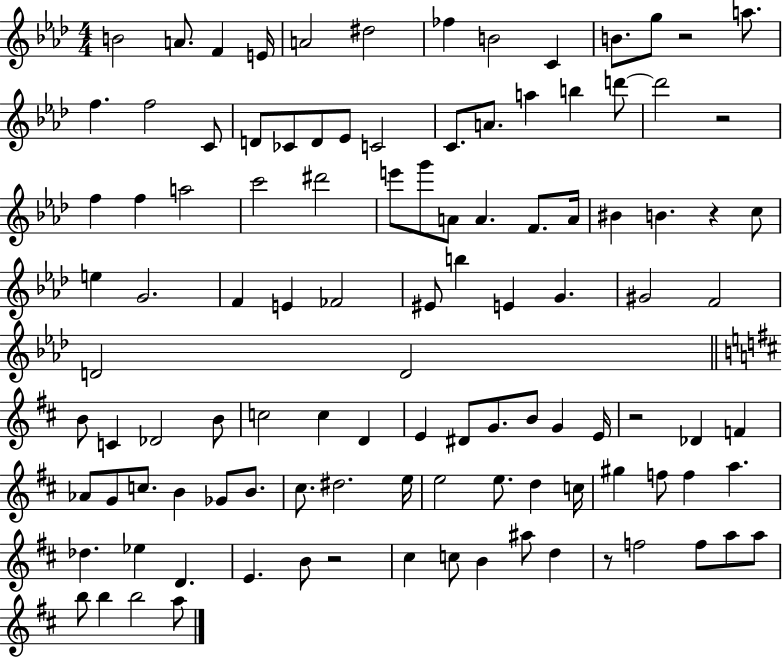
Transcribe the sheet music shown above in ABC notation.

X:1
T:
M:4/4
L:1/8
K:Ab
=B4 =A3/2 F2 =E/2 | =A4 ^d4 | _f2 =B4 C2 | =B3/2 g z4 =a3/2 |
f3 f4 C | =D _C =D E =C4 | C3/2 =A3/2 =a2 =b2 =d'- | =d'4 z4 |
f2 f2 =a4 | c'4 ^d'4 | =e' g' =A =A3 F3/2 =A/2 | ^B2 =B3 z2 c |
=e2 G6 | F2 =E2 _F4 | ^E =b2 =E2 G3 | ^G4 F4 |
=D4 =D4 ||
K:D
B =C2 _D4 B | =c4 =c2 D2 | E2 ^D G3/2 B G2 E/2 | z4 _D2 =F2 |
_A G =c3/2 B2 _G B3/2 | c3/2 ^d6 e/2 | e4 e3/2 d2 =c/2 | ^g2 =f =f2 a3 |
_d3 _e2 =D3 | E3 B z4 | c2 =c B2 ^a d2 | z =f4 =f a a |
b b2 b4 a |]